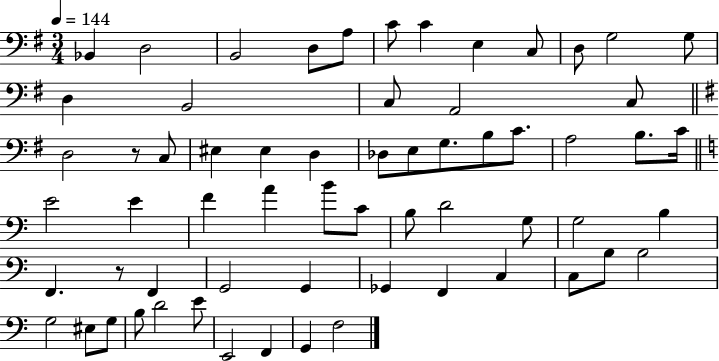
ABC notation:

X:1
T:
M:3/4
L:1/8
Q:1/4=144
K:G clef=bass
_B,,2 D,4 | B,,4 D, A, | C C2 E,2 C, | D, G,4 G, |
D,2 B,,4 | C, A,,4 C, ||
K:Em clef=bass
D,4 z C, | ^E,2 ^E,2 D,2 | _D, E, G,3/2 B, C3/2 | A,4 B,3/2 C/2 ||
K:C clef=bass
E4 E2 | F2 A2 B C | B, D4 G, | G,4 B,2 |
F,,3 z F,,2 | G,,4 G,,2 | _G,,2 F,,2 C,2 | C, B, B,4 |
G,4 ^E, G, | B, D4 E | E,,4 F,,2 | G,,2 F,4 |]